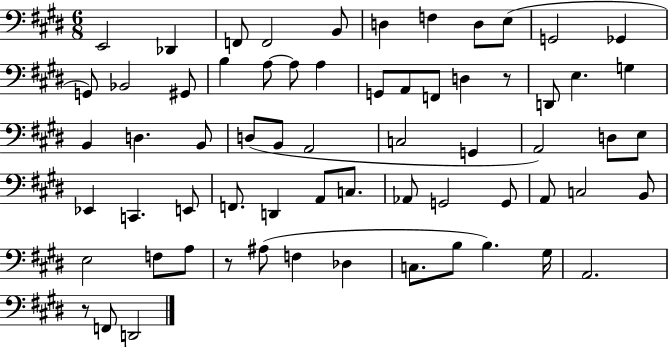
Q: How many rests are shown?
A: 3